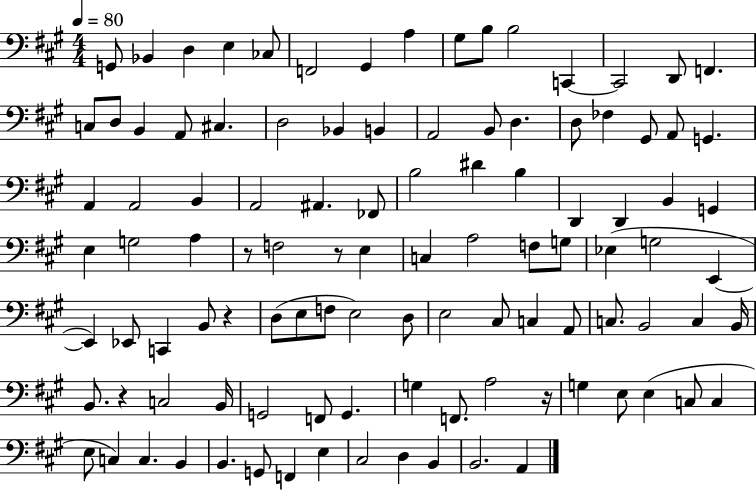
{
  \clef bass
  \numericTimeSignature
  \time 4/4
  \key a \major
  \tempo 4 = 80
  g,8 bes,4 d4 e4 ces8 | f,2 gis,4 a4 | gis8 b8 b2 c,4~ | c,2 d,8 f,4. | \break c8 d8 b,4 a,8 cis4. | d2 bes,4 b,4 | a,2 b,8 d4. | d8 fes4 gis,8 a,8 g,4. | \break a,4 a,2 b,4 | a,2 ais,4. fes,8 | b2 dis'4 b4 | d,4 d,4 b,4 g,4 | \break e4 g2 a4 | r8 f2 r8 e4 | c4 a2 f8 g8 | ees4( g2 e,4~ | \break e,4) ees,8 c,4 b,8 r4 | d8( e8 f8 e2) d8 | e2 cis8 c4 a,8 | c8. b,2 c4 b,16 | \break b,8. r4 c2 b,16 | g,2 f,8 g,4. | g4 f,8. a2 r16 | g4 e8 e4( c8 c4 | \break e8 c4) c4. b,4 | b,4. g,8 f,4 e4 | cis2 d4 b,4 | b,2. a,4 | \break \bar "|."
}